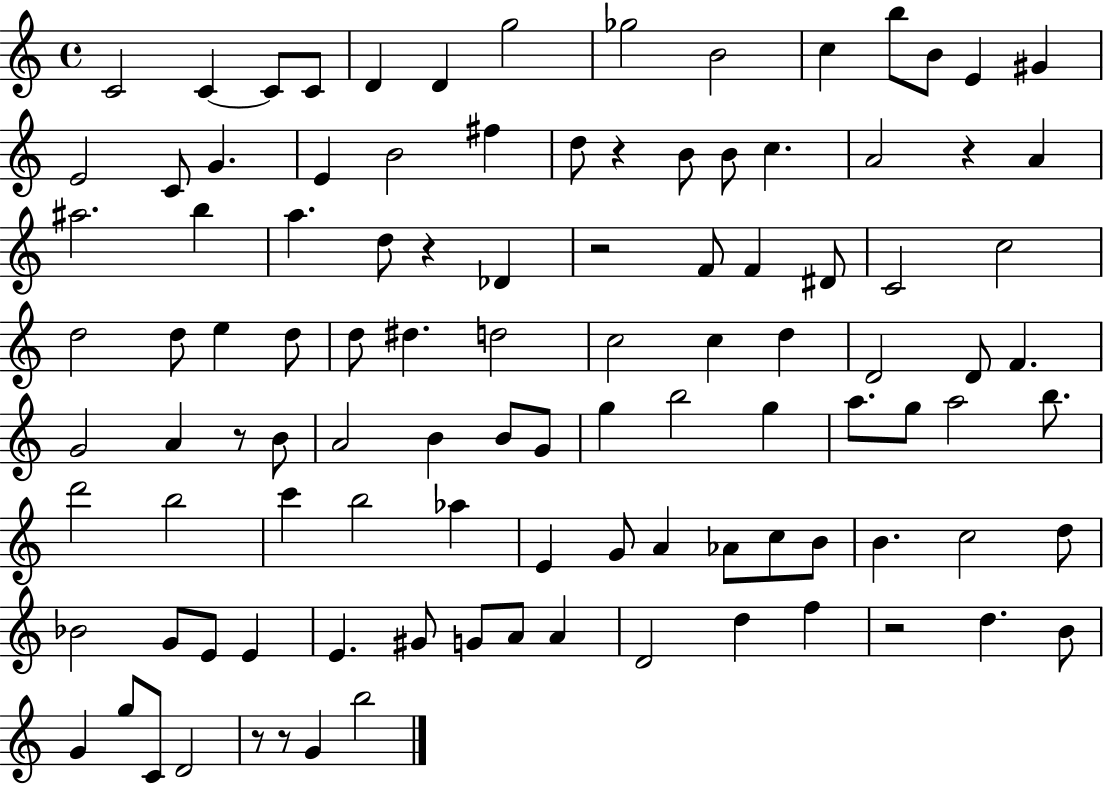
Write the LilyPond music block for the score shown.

{
  \clef treble
  \time 4/4
  \defaultTimeSignature
  \key c \major
  c'2 c'4~ c'8 c'8 | d'4 d'4 g''2 | ges''2 b'2 | c''4 b''8 b'8 e'4 gis'4 | \break e'2 c'8 g'4. | e'4 b'2 fis''4 | d''8 r4 b'8 b'8 c''4. | a'2 r4 a'4 | \break ais''2. b''4 | a''4. d''8 r4 des'4 | r2 f'8 f'4 dis'8 | c'2 c''2 | \break d''2 d''8 e''4 d''8 | d''8 dis''4. d''2 | c''2 c''4 d''4 | d'2 d'8 f'4. | \break g'2 a'4 r8 b'8 | a'2 b'4 b'8 g'8 | g''4 b''2 g''4 | a''8. g''8 a''2 b''8. | \break d'''2 b''2 | c'''4 b''2 aes''4 | e'4 g'8 a'4 aes'8 c''8 b'8 | b'4. c''2 d''8 | \break bes'2 g'8 e'8 e'4 | e'4. gis'8 g'8 a'8 a'4 | d'2 d''4 f''4 | r2 d''4. b'8 | \break g'4 g''8 c'8 d'2 | r8 r8 g'4 b''2 | \bar "|."
}